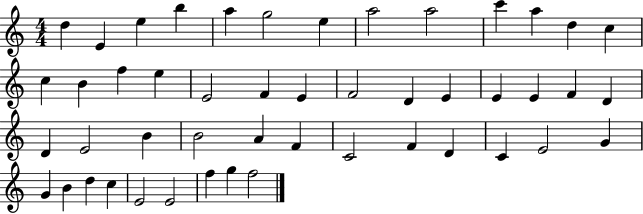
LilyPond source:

{
  \clef treble
  \numericTimeSignature
  \time 4/4
  \key c \major
  d''4 e'4 e''4 b''4 | a''4 g''2 e''4 | a''2 a''2 | c'''4 a''4 d''4 c''4 | \break c''4 b'4 f''4 e''4 | e'2 f'4 e'4 | f'2 d'4 e'4 | e'4 e'4 f'4 d'4 | \break d'4 e'2 b'4 | b'2 a'4 f'4 | c'2 f'4 d'4 | c'4 e'2 g'4 | \break g'4 b'4 d''4 c''4 | e'2 e'2 | f''4 g''4 f''2 | \bar "|."
}